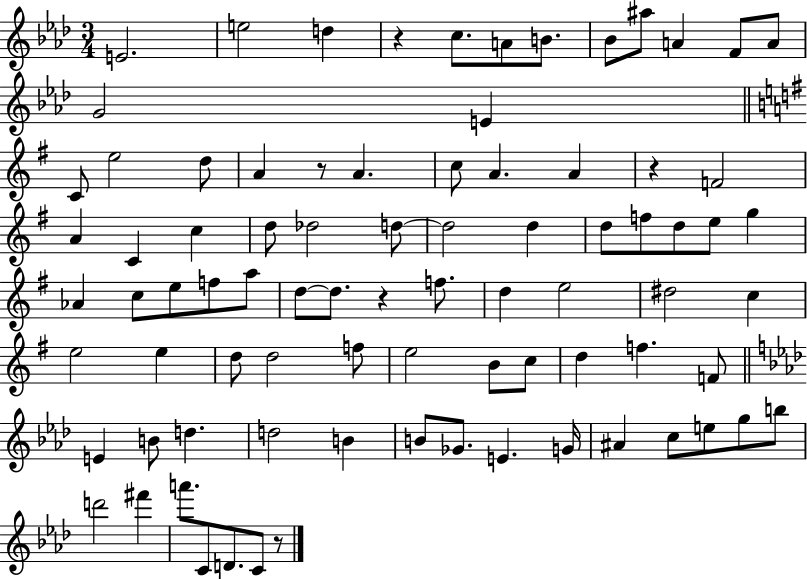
{
  \clef treble
  \numericTimeSignature
  \time 3/4
  \key aes \major
  e'2. | e''2 d''4 | r4 c''8. a'8 b'8. | bes'8 ais''8 a'4 f'8 a'8 | \break g'2 e'4 | \bar "||" \break \key e \minor c'8 e''2 d''8 | a'4 r8 a'4. | c''8 a'4. a'4 | r4 f'2 | \break a'4 c'4 c''4 | d''8 des''2 d''8~ | d''2 d''4 | d''8 f''8 d''8 e''8 g''4 | \break aes'4 c''8 e''8 f''8 a''8 | d''8~ d''8. r4 f''8. | d''4 e''2 | dis''2 c''4 | \break e''2 e''4 | d''8 d''2 f''8 | e''2 b'8 c''8 | d''4 f''4. f'8 | \break \bar "||" \break \key f \minor e'4 b'8 d''4. | d''2 b'4 | b'8 ges'8. e'4. g'16 | ais'4 c''8 e''8 g''8 b''8 | \break d'''2 fis'''4 | a'''8. c'8 d'8. c'8 r8 | \bar "|."
}